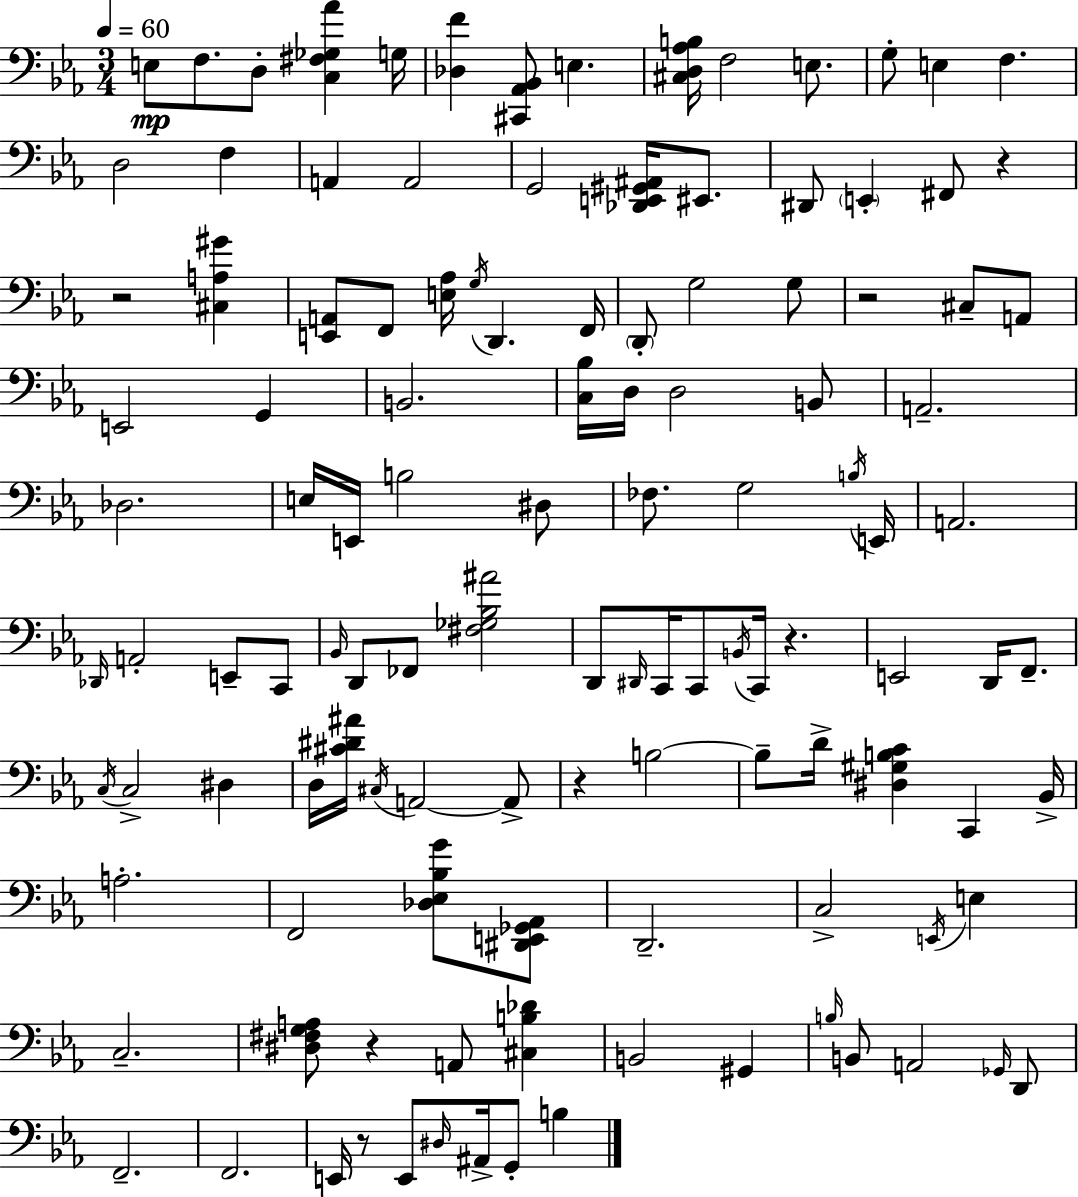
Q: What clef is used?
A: bass